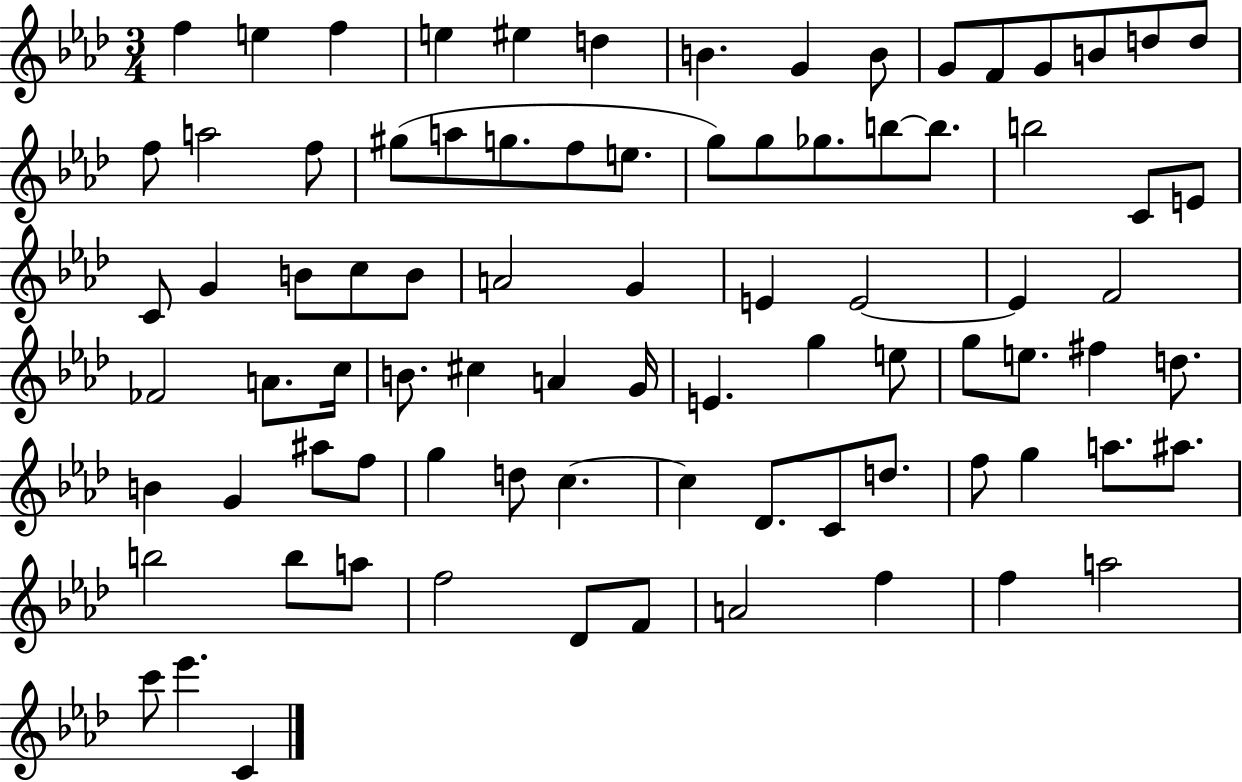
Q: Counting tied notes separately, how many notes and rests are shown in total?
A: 84